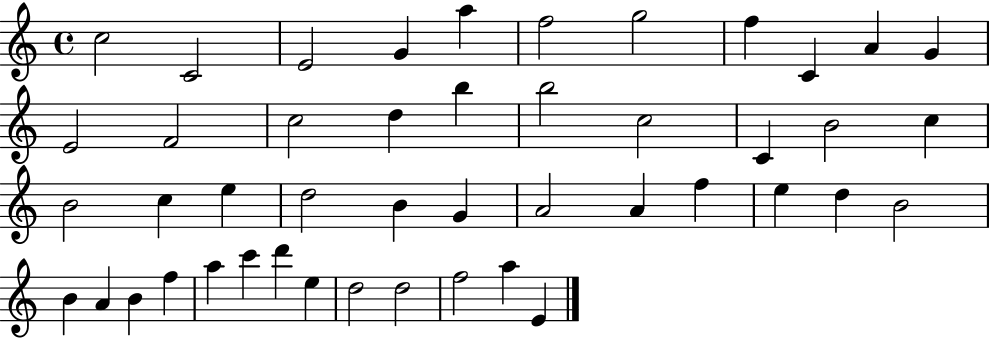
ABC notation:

X:1
T:
M:C
L:1/8
K:C
c4 C4 | E4 G2 a2 | f4 g4 | f2 C2 A2 G2 |
E4 F4 | c4 d2 b2 | b4 c4 | C2 B4 c2 |
B4 c2 e2 | d4 B2 G2 | A4 A2 f2 | e2 d2 B4 |
B2 A2 B2 f2 | a2 c'2 d'2 e2 | d4 d4 | f4 a2 E2 |]